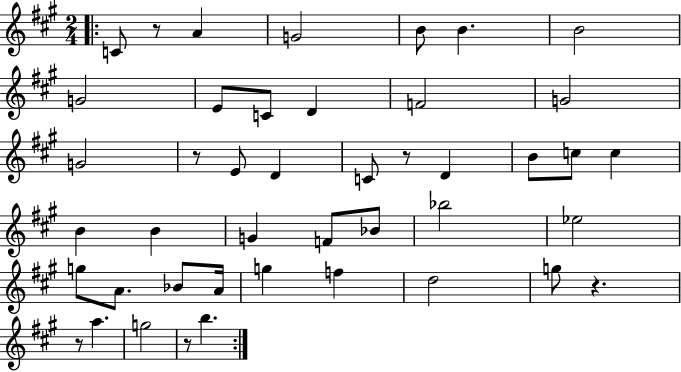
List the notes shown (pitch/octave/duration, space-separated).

C4/e R/e A4/q G4/h B4/e B4/q. B4/h G4/h E4/e C4/e D4/q F4/h G4/h G4/h R/e E4/e D4/q C4/e R/e D4/q B4/e C5/e C5/q B4/q B4/q G4/q F4/e Bb4/e Bb5/h Eb5/h G5/e A4/e. Bb4/e A4/s G5/q F5/q D5/h G5/e R/q. R/e A5/q. G5/h R/e B5/q.